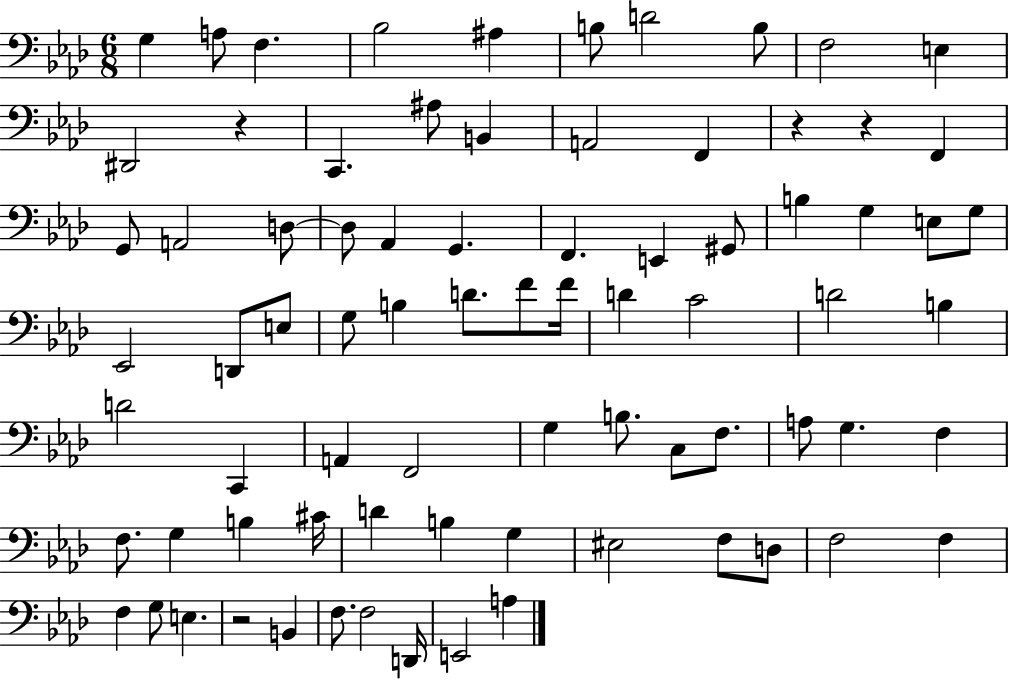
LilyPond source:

{
  \clef bass
  \numericTimeSignature
  \time 6/8
  \key aes \major
  g4 a8 f4. | bes2 ais4 | b8 d'2 b8 | f2 e4 | \break dis,2 r4 | c,4. ais8 b,4 | a,2 f,4 | r4 r4 f,4 | \break g,8 a,2 d8~ | d8 aes,4 g,4. | f,4. e,4 gis,8 | b4 g4 e8 g8 | \break ees,2 d,8 e8 | g8 b4 d'8. f'8 f'16 | d'4 c'2 | d'2 b4 | \break d'2 c,4 | a,4 f,2 | g4 b8. c8 f8. | a8 g4. f4 | \break f8. g4 b4 cis'16 | d'4 b4 g4 | eis2 f8 d8 | f2 f4 | \break f4 g8 e4. | r2 b,4 | f8. f2 d,16 | e,2 a4 | \break \bar "|."
}